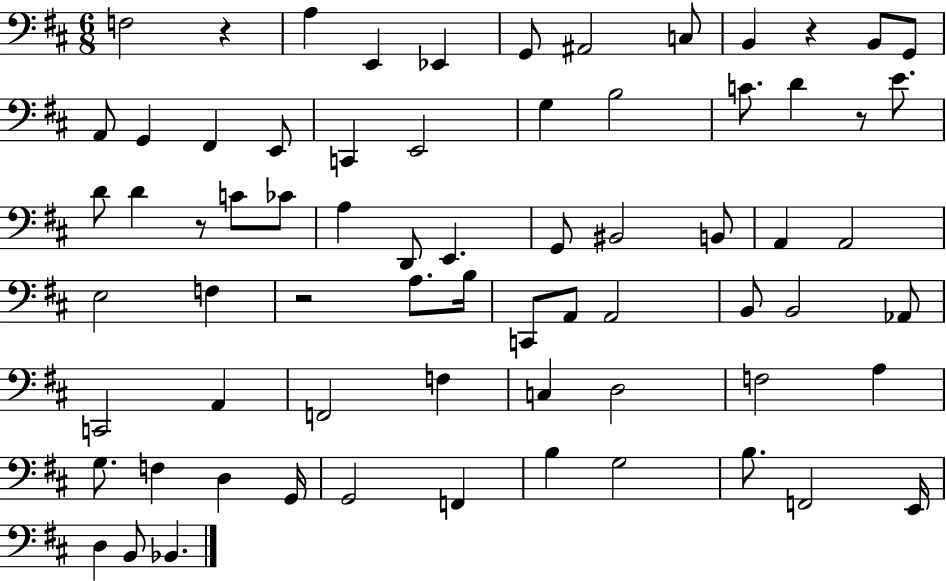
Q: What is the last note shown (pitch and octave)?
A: Bb2